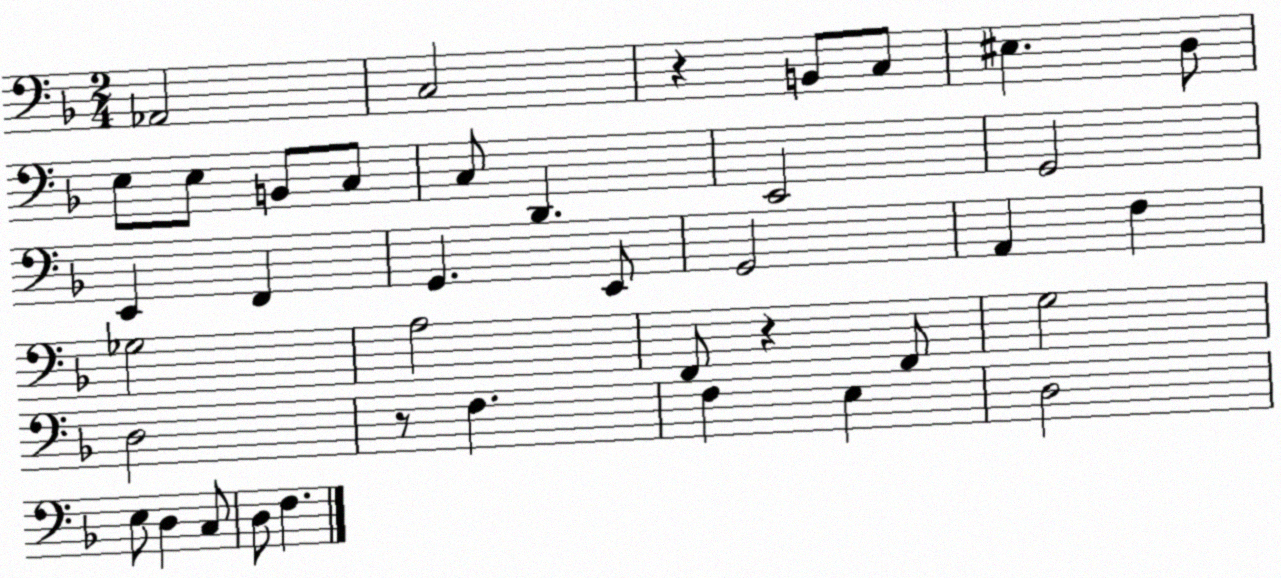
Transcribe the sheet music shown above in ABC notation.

X:1
T:
M:2/4
L:1/8
K:F clef=bass
_A,,4 | C,4 | z2 =B,, C, | ^E,3 D, |
E, E, =B,, C, | C, D,,3 | E,,4 | G,,4 |
E,,2 F,,2 | G,,3 E,, | G,,4 | A,,2 F,2 |
_G,4 | A,4 | F,, z2 F,, | G,4 |
D,4 | z F,3 | F,2 E,2 | D,4 |
E, D,2 C, | D, F,3 |]